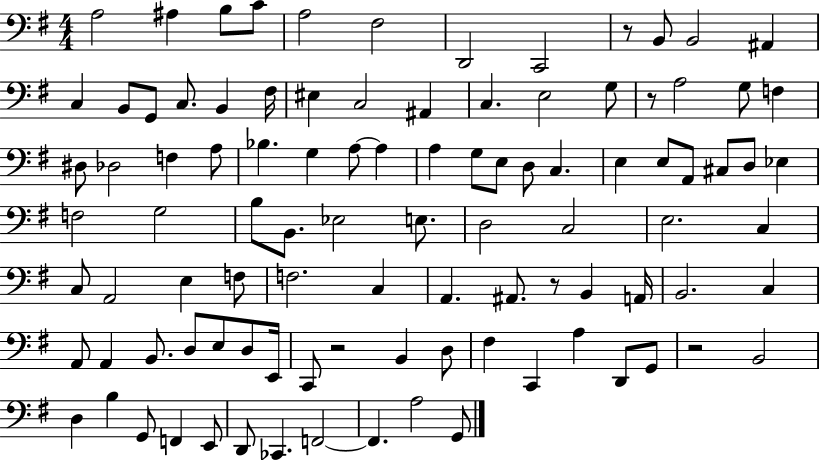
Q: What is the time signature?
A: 4/4